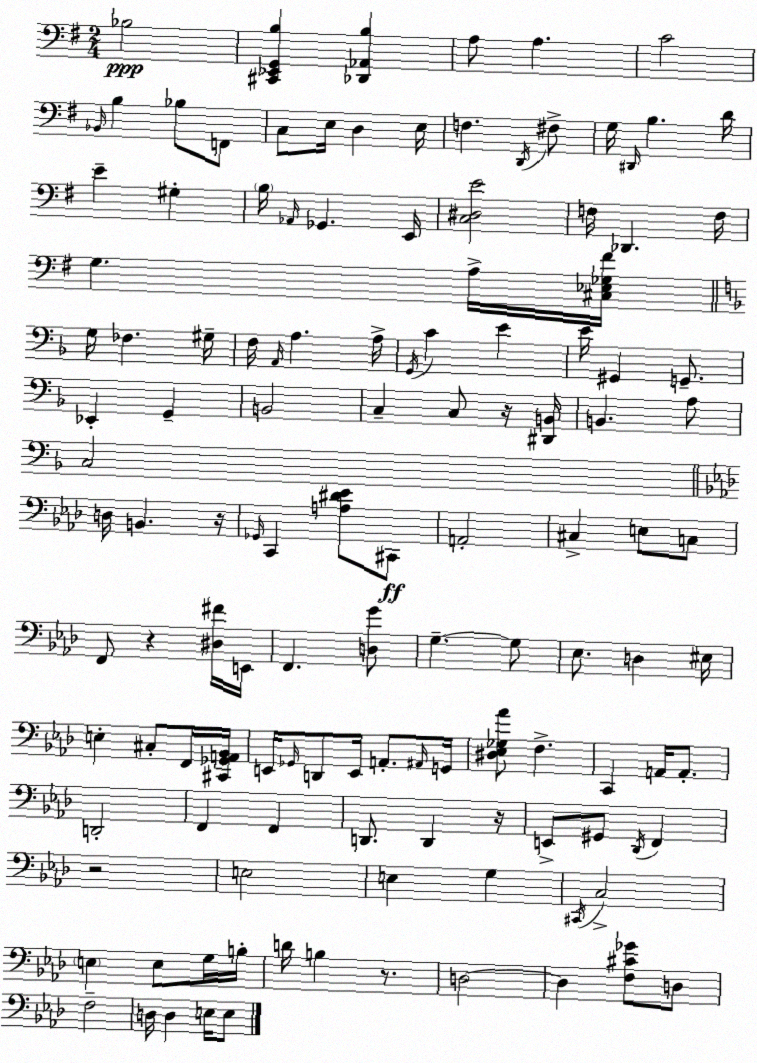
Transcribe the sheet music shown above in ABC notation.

X:1
T:
M:2/4
L:1/8
K:Em clef=bass
!ppp!_B,4 | [^C,,_E,,G,,B,]2 [_D,,_A,,B,]2 | A, A,3 | C4 |
{_B,,/2} =B,2 _B, =F,, | C, E,/2 D,2 E,/2 | =F,3 {/D,,/2} !accent!^F, | G,/2 {^D,,/2} B,3 =D/2 |
!tenuto!E2 .^G,2 | B,/2 {_A,,/2} _G,,3 E,,/2 | [C,^D,E]4 | =F,/2 _D,,3 =F,/2 |
G,3 !accent!A,/2 [^C,_E,_G,F]/2 ||
K:F clef=bass
G,/2 _F,3 !tenuto!^G,/2 | F,/2 {A,,/2} A,3 !accent!A,/2 | {/G,,/2} C2 E2 | E/2 ^G,,2 !tenuto!=G,,3/2 |
._E,,2 !tenuto!G,,2 | =B,,4 | !tenuto!C,2 C, z/2 [^D,,=B,,]/2 | =B,,3 A, |
C,4 ||
K:Ab clef=bass
=D,/2 =B,,3 z/2 | {_G,,/2} C,,2 [=A,^DE] !ff!^C,, | .=A,,4 | !accent!^C,2 =E, =C, |
F,, z2 [^D,^F]/2 =E,,/2 | F,,3 [=D,G] | !tenuto!G,3- G, | E,3/2 =D,2 ^E,/2 |
.=E,2 .^C, F,,/2 [^C,,_G,,=A,,B,,]/2 | =E,,/2 {_G,,/2} =D,, =E,,/2 .=A,,3/2 {^A,,/2} =G,,/2 | [^D,E,_G,A] !accent!F,3 | C,,2 =A,,/2 .=A,,3/2 |
.=D,,4 | F,,2 F,,2 | =D,,3/2 =D,,2 z/2 | !accent!=E,, ^G,, {/D,,/2} F,,2 |
z4 | =E,4 | =E,2 G,2 | {/^C,,/2} !accent!=C,4 |
=E,2 =E, G,/2 .=B,/2 | =D/2 =B,2 z3/2 | =D,4- | =D,2 [F,^C_G] =D, |
!tenuto!F,4 | =D,/2 =D,2 =E,/2 =E, |]